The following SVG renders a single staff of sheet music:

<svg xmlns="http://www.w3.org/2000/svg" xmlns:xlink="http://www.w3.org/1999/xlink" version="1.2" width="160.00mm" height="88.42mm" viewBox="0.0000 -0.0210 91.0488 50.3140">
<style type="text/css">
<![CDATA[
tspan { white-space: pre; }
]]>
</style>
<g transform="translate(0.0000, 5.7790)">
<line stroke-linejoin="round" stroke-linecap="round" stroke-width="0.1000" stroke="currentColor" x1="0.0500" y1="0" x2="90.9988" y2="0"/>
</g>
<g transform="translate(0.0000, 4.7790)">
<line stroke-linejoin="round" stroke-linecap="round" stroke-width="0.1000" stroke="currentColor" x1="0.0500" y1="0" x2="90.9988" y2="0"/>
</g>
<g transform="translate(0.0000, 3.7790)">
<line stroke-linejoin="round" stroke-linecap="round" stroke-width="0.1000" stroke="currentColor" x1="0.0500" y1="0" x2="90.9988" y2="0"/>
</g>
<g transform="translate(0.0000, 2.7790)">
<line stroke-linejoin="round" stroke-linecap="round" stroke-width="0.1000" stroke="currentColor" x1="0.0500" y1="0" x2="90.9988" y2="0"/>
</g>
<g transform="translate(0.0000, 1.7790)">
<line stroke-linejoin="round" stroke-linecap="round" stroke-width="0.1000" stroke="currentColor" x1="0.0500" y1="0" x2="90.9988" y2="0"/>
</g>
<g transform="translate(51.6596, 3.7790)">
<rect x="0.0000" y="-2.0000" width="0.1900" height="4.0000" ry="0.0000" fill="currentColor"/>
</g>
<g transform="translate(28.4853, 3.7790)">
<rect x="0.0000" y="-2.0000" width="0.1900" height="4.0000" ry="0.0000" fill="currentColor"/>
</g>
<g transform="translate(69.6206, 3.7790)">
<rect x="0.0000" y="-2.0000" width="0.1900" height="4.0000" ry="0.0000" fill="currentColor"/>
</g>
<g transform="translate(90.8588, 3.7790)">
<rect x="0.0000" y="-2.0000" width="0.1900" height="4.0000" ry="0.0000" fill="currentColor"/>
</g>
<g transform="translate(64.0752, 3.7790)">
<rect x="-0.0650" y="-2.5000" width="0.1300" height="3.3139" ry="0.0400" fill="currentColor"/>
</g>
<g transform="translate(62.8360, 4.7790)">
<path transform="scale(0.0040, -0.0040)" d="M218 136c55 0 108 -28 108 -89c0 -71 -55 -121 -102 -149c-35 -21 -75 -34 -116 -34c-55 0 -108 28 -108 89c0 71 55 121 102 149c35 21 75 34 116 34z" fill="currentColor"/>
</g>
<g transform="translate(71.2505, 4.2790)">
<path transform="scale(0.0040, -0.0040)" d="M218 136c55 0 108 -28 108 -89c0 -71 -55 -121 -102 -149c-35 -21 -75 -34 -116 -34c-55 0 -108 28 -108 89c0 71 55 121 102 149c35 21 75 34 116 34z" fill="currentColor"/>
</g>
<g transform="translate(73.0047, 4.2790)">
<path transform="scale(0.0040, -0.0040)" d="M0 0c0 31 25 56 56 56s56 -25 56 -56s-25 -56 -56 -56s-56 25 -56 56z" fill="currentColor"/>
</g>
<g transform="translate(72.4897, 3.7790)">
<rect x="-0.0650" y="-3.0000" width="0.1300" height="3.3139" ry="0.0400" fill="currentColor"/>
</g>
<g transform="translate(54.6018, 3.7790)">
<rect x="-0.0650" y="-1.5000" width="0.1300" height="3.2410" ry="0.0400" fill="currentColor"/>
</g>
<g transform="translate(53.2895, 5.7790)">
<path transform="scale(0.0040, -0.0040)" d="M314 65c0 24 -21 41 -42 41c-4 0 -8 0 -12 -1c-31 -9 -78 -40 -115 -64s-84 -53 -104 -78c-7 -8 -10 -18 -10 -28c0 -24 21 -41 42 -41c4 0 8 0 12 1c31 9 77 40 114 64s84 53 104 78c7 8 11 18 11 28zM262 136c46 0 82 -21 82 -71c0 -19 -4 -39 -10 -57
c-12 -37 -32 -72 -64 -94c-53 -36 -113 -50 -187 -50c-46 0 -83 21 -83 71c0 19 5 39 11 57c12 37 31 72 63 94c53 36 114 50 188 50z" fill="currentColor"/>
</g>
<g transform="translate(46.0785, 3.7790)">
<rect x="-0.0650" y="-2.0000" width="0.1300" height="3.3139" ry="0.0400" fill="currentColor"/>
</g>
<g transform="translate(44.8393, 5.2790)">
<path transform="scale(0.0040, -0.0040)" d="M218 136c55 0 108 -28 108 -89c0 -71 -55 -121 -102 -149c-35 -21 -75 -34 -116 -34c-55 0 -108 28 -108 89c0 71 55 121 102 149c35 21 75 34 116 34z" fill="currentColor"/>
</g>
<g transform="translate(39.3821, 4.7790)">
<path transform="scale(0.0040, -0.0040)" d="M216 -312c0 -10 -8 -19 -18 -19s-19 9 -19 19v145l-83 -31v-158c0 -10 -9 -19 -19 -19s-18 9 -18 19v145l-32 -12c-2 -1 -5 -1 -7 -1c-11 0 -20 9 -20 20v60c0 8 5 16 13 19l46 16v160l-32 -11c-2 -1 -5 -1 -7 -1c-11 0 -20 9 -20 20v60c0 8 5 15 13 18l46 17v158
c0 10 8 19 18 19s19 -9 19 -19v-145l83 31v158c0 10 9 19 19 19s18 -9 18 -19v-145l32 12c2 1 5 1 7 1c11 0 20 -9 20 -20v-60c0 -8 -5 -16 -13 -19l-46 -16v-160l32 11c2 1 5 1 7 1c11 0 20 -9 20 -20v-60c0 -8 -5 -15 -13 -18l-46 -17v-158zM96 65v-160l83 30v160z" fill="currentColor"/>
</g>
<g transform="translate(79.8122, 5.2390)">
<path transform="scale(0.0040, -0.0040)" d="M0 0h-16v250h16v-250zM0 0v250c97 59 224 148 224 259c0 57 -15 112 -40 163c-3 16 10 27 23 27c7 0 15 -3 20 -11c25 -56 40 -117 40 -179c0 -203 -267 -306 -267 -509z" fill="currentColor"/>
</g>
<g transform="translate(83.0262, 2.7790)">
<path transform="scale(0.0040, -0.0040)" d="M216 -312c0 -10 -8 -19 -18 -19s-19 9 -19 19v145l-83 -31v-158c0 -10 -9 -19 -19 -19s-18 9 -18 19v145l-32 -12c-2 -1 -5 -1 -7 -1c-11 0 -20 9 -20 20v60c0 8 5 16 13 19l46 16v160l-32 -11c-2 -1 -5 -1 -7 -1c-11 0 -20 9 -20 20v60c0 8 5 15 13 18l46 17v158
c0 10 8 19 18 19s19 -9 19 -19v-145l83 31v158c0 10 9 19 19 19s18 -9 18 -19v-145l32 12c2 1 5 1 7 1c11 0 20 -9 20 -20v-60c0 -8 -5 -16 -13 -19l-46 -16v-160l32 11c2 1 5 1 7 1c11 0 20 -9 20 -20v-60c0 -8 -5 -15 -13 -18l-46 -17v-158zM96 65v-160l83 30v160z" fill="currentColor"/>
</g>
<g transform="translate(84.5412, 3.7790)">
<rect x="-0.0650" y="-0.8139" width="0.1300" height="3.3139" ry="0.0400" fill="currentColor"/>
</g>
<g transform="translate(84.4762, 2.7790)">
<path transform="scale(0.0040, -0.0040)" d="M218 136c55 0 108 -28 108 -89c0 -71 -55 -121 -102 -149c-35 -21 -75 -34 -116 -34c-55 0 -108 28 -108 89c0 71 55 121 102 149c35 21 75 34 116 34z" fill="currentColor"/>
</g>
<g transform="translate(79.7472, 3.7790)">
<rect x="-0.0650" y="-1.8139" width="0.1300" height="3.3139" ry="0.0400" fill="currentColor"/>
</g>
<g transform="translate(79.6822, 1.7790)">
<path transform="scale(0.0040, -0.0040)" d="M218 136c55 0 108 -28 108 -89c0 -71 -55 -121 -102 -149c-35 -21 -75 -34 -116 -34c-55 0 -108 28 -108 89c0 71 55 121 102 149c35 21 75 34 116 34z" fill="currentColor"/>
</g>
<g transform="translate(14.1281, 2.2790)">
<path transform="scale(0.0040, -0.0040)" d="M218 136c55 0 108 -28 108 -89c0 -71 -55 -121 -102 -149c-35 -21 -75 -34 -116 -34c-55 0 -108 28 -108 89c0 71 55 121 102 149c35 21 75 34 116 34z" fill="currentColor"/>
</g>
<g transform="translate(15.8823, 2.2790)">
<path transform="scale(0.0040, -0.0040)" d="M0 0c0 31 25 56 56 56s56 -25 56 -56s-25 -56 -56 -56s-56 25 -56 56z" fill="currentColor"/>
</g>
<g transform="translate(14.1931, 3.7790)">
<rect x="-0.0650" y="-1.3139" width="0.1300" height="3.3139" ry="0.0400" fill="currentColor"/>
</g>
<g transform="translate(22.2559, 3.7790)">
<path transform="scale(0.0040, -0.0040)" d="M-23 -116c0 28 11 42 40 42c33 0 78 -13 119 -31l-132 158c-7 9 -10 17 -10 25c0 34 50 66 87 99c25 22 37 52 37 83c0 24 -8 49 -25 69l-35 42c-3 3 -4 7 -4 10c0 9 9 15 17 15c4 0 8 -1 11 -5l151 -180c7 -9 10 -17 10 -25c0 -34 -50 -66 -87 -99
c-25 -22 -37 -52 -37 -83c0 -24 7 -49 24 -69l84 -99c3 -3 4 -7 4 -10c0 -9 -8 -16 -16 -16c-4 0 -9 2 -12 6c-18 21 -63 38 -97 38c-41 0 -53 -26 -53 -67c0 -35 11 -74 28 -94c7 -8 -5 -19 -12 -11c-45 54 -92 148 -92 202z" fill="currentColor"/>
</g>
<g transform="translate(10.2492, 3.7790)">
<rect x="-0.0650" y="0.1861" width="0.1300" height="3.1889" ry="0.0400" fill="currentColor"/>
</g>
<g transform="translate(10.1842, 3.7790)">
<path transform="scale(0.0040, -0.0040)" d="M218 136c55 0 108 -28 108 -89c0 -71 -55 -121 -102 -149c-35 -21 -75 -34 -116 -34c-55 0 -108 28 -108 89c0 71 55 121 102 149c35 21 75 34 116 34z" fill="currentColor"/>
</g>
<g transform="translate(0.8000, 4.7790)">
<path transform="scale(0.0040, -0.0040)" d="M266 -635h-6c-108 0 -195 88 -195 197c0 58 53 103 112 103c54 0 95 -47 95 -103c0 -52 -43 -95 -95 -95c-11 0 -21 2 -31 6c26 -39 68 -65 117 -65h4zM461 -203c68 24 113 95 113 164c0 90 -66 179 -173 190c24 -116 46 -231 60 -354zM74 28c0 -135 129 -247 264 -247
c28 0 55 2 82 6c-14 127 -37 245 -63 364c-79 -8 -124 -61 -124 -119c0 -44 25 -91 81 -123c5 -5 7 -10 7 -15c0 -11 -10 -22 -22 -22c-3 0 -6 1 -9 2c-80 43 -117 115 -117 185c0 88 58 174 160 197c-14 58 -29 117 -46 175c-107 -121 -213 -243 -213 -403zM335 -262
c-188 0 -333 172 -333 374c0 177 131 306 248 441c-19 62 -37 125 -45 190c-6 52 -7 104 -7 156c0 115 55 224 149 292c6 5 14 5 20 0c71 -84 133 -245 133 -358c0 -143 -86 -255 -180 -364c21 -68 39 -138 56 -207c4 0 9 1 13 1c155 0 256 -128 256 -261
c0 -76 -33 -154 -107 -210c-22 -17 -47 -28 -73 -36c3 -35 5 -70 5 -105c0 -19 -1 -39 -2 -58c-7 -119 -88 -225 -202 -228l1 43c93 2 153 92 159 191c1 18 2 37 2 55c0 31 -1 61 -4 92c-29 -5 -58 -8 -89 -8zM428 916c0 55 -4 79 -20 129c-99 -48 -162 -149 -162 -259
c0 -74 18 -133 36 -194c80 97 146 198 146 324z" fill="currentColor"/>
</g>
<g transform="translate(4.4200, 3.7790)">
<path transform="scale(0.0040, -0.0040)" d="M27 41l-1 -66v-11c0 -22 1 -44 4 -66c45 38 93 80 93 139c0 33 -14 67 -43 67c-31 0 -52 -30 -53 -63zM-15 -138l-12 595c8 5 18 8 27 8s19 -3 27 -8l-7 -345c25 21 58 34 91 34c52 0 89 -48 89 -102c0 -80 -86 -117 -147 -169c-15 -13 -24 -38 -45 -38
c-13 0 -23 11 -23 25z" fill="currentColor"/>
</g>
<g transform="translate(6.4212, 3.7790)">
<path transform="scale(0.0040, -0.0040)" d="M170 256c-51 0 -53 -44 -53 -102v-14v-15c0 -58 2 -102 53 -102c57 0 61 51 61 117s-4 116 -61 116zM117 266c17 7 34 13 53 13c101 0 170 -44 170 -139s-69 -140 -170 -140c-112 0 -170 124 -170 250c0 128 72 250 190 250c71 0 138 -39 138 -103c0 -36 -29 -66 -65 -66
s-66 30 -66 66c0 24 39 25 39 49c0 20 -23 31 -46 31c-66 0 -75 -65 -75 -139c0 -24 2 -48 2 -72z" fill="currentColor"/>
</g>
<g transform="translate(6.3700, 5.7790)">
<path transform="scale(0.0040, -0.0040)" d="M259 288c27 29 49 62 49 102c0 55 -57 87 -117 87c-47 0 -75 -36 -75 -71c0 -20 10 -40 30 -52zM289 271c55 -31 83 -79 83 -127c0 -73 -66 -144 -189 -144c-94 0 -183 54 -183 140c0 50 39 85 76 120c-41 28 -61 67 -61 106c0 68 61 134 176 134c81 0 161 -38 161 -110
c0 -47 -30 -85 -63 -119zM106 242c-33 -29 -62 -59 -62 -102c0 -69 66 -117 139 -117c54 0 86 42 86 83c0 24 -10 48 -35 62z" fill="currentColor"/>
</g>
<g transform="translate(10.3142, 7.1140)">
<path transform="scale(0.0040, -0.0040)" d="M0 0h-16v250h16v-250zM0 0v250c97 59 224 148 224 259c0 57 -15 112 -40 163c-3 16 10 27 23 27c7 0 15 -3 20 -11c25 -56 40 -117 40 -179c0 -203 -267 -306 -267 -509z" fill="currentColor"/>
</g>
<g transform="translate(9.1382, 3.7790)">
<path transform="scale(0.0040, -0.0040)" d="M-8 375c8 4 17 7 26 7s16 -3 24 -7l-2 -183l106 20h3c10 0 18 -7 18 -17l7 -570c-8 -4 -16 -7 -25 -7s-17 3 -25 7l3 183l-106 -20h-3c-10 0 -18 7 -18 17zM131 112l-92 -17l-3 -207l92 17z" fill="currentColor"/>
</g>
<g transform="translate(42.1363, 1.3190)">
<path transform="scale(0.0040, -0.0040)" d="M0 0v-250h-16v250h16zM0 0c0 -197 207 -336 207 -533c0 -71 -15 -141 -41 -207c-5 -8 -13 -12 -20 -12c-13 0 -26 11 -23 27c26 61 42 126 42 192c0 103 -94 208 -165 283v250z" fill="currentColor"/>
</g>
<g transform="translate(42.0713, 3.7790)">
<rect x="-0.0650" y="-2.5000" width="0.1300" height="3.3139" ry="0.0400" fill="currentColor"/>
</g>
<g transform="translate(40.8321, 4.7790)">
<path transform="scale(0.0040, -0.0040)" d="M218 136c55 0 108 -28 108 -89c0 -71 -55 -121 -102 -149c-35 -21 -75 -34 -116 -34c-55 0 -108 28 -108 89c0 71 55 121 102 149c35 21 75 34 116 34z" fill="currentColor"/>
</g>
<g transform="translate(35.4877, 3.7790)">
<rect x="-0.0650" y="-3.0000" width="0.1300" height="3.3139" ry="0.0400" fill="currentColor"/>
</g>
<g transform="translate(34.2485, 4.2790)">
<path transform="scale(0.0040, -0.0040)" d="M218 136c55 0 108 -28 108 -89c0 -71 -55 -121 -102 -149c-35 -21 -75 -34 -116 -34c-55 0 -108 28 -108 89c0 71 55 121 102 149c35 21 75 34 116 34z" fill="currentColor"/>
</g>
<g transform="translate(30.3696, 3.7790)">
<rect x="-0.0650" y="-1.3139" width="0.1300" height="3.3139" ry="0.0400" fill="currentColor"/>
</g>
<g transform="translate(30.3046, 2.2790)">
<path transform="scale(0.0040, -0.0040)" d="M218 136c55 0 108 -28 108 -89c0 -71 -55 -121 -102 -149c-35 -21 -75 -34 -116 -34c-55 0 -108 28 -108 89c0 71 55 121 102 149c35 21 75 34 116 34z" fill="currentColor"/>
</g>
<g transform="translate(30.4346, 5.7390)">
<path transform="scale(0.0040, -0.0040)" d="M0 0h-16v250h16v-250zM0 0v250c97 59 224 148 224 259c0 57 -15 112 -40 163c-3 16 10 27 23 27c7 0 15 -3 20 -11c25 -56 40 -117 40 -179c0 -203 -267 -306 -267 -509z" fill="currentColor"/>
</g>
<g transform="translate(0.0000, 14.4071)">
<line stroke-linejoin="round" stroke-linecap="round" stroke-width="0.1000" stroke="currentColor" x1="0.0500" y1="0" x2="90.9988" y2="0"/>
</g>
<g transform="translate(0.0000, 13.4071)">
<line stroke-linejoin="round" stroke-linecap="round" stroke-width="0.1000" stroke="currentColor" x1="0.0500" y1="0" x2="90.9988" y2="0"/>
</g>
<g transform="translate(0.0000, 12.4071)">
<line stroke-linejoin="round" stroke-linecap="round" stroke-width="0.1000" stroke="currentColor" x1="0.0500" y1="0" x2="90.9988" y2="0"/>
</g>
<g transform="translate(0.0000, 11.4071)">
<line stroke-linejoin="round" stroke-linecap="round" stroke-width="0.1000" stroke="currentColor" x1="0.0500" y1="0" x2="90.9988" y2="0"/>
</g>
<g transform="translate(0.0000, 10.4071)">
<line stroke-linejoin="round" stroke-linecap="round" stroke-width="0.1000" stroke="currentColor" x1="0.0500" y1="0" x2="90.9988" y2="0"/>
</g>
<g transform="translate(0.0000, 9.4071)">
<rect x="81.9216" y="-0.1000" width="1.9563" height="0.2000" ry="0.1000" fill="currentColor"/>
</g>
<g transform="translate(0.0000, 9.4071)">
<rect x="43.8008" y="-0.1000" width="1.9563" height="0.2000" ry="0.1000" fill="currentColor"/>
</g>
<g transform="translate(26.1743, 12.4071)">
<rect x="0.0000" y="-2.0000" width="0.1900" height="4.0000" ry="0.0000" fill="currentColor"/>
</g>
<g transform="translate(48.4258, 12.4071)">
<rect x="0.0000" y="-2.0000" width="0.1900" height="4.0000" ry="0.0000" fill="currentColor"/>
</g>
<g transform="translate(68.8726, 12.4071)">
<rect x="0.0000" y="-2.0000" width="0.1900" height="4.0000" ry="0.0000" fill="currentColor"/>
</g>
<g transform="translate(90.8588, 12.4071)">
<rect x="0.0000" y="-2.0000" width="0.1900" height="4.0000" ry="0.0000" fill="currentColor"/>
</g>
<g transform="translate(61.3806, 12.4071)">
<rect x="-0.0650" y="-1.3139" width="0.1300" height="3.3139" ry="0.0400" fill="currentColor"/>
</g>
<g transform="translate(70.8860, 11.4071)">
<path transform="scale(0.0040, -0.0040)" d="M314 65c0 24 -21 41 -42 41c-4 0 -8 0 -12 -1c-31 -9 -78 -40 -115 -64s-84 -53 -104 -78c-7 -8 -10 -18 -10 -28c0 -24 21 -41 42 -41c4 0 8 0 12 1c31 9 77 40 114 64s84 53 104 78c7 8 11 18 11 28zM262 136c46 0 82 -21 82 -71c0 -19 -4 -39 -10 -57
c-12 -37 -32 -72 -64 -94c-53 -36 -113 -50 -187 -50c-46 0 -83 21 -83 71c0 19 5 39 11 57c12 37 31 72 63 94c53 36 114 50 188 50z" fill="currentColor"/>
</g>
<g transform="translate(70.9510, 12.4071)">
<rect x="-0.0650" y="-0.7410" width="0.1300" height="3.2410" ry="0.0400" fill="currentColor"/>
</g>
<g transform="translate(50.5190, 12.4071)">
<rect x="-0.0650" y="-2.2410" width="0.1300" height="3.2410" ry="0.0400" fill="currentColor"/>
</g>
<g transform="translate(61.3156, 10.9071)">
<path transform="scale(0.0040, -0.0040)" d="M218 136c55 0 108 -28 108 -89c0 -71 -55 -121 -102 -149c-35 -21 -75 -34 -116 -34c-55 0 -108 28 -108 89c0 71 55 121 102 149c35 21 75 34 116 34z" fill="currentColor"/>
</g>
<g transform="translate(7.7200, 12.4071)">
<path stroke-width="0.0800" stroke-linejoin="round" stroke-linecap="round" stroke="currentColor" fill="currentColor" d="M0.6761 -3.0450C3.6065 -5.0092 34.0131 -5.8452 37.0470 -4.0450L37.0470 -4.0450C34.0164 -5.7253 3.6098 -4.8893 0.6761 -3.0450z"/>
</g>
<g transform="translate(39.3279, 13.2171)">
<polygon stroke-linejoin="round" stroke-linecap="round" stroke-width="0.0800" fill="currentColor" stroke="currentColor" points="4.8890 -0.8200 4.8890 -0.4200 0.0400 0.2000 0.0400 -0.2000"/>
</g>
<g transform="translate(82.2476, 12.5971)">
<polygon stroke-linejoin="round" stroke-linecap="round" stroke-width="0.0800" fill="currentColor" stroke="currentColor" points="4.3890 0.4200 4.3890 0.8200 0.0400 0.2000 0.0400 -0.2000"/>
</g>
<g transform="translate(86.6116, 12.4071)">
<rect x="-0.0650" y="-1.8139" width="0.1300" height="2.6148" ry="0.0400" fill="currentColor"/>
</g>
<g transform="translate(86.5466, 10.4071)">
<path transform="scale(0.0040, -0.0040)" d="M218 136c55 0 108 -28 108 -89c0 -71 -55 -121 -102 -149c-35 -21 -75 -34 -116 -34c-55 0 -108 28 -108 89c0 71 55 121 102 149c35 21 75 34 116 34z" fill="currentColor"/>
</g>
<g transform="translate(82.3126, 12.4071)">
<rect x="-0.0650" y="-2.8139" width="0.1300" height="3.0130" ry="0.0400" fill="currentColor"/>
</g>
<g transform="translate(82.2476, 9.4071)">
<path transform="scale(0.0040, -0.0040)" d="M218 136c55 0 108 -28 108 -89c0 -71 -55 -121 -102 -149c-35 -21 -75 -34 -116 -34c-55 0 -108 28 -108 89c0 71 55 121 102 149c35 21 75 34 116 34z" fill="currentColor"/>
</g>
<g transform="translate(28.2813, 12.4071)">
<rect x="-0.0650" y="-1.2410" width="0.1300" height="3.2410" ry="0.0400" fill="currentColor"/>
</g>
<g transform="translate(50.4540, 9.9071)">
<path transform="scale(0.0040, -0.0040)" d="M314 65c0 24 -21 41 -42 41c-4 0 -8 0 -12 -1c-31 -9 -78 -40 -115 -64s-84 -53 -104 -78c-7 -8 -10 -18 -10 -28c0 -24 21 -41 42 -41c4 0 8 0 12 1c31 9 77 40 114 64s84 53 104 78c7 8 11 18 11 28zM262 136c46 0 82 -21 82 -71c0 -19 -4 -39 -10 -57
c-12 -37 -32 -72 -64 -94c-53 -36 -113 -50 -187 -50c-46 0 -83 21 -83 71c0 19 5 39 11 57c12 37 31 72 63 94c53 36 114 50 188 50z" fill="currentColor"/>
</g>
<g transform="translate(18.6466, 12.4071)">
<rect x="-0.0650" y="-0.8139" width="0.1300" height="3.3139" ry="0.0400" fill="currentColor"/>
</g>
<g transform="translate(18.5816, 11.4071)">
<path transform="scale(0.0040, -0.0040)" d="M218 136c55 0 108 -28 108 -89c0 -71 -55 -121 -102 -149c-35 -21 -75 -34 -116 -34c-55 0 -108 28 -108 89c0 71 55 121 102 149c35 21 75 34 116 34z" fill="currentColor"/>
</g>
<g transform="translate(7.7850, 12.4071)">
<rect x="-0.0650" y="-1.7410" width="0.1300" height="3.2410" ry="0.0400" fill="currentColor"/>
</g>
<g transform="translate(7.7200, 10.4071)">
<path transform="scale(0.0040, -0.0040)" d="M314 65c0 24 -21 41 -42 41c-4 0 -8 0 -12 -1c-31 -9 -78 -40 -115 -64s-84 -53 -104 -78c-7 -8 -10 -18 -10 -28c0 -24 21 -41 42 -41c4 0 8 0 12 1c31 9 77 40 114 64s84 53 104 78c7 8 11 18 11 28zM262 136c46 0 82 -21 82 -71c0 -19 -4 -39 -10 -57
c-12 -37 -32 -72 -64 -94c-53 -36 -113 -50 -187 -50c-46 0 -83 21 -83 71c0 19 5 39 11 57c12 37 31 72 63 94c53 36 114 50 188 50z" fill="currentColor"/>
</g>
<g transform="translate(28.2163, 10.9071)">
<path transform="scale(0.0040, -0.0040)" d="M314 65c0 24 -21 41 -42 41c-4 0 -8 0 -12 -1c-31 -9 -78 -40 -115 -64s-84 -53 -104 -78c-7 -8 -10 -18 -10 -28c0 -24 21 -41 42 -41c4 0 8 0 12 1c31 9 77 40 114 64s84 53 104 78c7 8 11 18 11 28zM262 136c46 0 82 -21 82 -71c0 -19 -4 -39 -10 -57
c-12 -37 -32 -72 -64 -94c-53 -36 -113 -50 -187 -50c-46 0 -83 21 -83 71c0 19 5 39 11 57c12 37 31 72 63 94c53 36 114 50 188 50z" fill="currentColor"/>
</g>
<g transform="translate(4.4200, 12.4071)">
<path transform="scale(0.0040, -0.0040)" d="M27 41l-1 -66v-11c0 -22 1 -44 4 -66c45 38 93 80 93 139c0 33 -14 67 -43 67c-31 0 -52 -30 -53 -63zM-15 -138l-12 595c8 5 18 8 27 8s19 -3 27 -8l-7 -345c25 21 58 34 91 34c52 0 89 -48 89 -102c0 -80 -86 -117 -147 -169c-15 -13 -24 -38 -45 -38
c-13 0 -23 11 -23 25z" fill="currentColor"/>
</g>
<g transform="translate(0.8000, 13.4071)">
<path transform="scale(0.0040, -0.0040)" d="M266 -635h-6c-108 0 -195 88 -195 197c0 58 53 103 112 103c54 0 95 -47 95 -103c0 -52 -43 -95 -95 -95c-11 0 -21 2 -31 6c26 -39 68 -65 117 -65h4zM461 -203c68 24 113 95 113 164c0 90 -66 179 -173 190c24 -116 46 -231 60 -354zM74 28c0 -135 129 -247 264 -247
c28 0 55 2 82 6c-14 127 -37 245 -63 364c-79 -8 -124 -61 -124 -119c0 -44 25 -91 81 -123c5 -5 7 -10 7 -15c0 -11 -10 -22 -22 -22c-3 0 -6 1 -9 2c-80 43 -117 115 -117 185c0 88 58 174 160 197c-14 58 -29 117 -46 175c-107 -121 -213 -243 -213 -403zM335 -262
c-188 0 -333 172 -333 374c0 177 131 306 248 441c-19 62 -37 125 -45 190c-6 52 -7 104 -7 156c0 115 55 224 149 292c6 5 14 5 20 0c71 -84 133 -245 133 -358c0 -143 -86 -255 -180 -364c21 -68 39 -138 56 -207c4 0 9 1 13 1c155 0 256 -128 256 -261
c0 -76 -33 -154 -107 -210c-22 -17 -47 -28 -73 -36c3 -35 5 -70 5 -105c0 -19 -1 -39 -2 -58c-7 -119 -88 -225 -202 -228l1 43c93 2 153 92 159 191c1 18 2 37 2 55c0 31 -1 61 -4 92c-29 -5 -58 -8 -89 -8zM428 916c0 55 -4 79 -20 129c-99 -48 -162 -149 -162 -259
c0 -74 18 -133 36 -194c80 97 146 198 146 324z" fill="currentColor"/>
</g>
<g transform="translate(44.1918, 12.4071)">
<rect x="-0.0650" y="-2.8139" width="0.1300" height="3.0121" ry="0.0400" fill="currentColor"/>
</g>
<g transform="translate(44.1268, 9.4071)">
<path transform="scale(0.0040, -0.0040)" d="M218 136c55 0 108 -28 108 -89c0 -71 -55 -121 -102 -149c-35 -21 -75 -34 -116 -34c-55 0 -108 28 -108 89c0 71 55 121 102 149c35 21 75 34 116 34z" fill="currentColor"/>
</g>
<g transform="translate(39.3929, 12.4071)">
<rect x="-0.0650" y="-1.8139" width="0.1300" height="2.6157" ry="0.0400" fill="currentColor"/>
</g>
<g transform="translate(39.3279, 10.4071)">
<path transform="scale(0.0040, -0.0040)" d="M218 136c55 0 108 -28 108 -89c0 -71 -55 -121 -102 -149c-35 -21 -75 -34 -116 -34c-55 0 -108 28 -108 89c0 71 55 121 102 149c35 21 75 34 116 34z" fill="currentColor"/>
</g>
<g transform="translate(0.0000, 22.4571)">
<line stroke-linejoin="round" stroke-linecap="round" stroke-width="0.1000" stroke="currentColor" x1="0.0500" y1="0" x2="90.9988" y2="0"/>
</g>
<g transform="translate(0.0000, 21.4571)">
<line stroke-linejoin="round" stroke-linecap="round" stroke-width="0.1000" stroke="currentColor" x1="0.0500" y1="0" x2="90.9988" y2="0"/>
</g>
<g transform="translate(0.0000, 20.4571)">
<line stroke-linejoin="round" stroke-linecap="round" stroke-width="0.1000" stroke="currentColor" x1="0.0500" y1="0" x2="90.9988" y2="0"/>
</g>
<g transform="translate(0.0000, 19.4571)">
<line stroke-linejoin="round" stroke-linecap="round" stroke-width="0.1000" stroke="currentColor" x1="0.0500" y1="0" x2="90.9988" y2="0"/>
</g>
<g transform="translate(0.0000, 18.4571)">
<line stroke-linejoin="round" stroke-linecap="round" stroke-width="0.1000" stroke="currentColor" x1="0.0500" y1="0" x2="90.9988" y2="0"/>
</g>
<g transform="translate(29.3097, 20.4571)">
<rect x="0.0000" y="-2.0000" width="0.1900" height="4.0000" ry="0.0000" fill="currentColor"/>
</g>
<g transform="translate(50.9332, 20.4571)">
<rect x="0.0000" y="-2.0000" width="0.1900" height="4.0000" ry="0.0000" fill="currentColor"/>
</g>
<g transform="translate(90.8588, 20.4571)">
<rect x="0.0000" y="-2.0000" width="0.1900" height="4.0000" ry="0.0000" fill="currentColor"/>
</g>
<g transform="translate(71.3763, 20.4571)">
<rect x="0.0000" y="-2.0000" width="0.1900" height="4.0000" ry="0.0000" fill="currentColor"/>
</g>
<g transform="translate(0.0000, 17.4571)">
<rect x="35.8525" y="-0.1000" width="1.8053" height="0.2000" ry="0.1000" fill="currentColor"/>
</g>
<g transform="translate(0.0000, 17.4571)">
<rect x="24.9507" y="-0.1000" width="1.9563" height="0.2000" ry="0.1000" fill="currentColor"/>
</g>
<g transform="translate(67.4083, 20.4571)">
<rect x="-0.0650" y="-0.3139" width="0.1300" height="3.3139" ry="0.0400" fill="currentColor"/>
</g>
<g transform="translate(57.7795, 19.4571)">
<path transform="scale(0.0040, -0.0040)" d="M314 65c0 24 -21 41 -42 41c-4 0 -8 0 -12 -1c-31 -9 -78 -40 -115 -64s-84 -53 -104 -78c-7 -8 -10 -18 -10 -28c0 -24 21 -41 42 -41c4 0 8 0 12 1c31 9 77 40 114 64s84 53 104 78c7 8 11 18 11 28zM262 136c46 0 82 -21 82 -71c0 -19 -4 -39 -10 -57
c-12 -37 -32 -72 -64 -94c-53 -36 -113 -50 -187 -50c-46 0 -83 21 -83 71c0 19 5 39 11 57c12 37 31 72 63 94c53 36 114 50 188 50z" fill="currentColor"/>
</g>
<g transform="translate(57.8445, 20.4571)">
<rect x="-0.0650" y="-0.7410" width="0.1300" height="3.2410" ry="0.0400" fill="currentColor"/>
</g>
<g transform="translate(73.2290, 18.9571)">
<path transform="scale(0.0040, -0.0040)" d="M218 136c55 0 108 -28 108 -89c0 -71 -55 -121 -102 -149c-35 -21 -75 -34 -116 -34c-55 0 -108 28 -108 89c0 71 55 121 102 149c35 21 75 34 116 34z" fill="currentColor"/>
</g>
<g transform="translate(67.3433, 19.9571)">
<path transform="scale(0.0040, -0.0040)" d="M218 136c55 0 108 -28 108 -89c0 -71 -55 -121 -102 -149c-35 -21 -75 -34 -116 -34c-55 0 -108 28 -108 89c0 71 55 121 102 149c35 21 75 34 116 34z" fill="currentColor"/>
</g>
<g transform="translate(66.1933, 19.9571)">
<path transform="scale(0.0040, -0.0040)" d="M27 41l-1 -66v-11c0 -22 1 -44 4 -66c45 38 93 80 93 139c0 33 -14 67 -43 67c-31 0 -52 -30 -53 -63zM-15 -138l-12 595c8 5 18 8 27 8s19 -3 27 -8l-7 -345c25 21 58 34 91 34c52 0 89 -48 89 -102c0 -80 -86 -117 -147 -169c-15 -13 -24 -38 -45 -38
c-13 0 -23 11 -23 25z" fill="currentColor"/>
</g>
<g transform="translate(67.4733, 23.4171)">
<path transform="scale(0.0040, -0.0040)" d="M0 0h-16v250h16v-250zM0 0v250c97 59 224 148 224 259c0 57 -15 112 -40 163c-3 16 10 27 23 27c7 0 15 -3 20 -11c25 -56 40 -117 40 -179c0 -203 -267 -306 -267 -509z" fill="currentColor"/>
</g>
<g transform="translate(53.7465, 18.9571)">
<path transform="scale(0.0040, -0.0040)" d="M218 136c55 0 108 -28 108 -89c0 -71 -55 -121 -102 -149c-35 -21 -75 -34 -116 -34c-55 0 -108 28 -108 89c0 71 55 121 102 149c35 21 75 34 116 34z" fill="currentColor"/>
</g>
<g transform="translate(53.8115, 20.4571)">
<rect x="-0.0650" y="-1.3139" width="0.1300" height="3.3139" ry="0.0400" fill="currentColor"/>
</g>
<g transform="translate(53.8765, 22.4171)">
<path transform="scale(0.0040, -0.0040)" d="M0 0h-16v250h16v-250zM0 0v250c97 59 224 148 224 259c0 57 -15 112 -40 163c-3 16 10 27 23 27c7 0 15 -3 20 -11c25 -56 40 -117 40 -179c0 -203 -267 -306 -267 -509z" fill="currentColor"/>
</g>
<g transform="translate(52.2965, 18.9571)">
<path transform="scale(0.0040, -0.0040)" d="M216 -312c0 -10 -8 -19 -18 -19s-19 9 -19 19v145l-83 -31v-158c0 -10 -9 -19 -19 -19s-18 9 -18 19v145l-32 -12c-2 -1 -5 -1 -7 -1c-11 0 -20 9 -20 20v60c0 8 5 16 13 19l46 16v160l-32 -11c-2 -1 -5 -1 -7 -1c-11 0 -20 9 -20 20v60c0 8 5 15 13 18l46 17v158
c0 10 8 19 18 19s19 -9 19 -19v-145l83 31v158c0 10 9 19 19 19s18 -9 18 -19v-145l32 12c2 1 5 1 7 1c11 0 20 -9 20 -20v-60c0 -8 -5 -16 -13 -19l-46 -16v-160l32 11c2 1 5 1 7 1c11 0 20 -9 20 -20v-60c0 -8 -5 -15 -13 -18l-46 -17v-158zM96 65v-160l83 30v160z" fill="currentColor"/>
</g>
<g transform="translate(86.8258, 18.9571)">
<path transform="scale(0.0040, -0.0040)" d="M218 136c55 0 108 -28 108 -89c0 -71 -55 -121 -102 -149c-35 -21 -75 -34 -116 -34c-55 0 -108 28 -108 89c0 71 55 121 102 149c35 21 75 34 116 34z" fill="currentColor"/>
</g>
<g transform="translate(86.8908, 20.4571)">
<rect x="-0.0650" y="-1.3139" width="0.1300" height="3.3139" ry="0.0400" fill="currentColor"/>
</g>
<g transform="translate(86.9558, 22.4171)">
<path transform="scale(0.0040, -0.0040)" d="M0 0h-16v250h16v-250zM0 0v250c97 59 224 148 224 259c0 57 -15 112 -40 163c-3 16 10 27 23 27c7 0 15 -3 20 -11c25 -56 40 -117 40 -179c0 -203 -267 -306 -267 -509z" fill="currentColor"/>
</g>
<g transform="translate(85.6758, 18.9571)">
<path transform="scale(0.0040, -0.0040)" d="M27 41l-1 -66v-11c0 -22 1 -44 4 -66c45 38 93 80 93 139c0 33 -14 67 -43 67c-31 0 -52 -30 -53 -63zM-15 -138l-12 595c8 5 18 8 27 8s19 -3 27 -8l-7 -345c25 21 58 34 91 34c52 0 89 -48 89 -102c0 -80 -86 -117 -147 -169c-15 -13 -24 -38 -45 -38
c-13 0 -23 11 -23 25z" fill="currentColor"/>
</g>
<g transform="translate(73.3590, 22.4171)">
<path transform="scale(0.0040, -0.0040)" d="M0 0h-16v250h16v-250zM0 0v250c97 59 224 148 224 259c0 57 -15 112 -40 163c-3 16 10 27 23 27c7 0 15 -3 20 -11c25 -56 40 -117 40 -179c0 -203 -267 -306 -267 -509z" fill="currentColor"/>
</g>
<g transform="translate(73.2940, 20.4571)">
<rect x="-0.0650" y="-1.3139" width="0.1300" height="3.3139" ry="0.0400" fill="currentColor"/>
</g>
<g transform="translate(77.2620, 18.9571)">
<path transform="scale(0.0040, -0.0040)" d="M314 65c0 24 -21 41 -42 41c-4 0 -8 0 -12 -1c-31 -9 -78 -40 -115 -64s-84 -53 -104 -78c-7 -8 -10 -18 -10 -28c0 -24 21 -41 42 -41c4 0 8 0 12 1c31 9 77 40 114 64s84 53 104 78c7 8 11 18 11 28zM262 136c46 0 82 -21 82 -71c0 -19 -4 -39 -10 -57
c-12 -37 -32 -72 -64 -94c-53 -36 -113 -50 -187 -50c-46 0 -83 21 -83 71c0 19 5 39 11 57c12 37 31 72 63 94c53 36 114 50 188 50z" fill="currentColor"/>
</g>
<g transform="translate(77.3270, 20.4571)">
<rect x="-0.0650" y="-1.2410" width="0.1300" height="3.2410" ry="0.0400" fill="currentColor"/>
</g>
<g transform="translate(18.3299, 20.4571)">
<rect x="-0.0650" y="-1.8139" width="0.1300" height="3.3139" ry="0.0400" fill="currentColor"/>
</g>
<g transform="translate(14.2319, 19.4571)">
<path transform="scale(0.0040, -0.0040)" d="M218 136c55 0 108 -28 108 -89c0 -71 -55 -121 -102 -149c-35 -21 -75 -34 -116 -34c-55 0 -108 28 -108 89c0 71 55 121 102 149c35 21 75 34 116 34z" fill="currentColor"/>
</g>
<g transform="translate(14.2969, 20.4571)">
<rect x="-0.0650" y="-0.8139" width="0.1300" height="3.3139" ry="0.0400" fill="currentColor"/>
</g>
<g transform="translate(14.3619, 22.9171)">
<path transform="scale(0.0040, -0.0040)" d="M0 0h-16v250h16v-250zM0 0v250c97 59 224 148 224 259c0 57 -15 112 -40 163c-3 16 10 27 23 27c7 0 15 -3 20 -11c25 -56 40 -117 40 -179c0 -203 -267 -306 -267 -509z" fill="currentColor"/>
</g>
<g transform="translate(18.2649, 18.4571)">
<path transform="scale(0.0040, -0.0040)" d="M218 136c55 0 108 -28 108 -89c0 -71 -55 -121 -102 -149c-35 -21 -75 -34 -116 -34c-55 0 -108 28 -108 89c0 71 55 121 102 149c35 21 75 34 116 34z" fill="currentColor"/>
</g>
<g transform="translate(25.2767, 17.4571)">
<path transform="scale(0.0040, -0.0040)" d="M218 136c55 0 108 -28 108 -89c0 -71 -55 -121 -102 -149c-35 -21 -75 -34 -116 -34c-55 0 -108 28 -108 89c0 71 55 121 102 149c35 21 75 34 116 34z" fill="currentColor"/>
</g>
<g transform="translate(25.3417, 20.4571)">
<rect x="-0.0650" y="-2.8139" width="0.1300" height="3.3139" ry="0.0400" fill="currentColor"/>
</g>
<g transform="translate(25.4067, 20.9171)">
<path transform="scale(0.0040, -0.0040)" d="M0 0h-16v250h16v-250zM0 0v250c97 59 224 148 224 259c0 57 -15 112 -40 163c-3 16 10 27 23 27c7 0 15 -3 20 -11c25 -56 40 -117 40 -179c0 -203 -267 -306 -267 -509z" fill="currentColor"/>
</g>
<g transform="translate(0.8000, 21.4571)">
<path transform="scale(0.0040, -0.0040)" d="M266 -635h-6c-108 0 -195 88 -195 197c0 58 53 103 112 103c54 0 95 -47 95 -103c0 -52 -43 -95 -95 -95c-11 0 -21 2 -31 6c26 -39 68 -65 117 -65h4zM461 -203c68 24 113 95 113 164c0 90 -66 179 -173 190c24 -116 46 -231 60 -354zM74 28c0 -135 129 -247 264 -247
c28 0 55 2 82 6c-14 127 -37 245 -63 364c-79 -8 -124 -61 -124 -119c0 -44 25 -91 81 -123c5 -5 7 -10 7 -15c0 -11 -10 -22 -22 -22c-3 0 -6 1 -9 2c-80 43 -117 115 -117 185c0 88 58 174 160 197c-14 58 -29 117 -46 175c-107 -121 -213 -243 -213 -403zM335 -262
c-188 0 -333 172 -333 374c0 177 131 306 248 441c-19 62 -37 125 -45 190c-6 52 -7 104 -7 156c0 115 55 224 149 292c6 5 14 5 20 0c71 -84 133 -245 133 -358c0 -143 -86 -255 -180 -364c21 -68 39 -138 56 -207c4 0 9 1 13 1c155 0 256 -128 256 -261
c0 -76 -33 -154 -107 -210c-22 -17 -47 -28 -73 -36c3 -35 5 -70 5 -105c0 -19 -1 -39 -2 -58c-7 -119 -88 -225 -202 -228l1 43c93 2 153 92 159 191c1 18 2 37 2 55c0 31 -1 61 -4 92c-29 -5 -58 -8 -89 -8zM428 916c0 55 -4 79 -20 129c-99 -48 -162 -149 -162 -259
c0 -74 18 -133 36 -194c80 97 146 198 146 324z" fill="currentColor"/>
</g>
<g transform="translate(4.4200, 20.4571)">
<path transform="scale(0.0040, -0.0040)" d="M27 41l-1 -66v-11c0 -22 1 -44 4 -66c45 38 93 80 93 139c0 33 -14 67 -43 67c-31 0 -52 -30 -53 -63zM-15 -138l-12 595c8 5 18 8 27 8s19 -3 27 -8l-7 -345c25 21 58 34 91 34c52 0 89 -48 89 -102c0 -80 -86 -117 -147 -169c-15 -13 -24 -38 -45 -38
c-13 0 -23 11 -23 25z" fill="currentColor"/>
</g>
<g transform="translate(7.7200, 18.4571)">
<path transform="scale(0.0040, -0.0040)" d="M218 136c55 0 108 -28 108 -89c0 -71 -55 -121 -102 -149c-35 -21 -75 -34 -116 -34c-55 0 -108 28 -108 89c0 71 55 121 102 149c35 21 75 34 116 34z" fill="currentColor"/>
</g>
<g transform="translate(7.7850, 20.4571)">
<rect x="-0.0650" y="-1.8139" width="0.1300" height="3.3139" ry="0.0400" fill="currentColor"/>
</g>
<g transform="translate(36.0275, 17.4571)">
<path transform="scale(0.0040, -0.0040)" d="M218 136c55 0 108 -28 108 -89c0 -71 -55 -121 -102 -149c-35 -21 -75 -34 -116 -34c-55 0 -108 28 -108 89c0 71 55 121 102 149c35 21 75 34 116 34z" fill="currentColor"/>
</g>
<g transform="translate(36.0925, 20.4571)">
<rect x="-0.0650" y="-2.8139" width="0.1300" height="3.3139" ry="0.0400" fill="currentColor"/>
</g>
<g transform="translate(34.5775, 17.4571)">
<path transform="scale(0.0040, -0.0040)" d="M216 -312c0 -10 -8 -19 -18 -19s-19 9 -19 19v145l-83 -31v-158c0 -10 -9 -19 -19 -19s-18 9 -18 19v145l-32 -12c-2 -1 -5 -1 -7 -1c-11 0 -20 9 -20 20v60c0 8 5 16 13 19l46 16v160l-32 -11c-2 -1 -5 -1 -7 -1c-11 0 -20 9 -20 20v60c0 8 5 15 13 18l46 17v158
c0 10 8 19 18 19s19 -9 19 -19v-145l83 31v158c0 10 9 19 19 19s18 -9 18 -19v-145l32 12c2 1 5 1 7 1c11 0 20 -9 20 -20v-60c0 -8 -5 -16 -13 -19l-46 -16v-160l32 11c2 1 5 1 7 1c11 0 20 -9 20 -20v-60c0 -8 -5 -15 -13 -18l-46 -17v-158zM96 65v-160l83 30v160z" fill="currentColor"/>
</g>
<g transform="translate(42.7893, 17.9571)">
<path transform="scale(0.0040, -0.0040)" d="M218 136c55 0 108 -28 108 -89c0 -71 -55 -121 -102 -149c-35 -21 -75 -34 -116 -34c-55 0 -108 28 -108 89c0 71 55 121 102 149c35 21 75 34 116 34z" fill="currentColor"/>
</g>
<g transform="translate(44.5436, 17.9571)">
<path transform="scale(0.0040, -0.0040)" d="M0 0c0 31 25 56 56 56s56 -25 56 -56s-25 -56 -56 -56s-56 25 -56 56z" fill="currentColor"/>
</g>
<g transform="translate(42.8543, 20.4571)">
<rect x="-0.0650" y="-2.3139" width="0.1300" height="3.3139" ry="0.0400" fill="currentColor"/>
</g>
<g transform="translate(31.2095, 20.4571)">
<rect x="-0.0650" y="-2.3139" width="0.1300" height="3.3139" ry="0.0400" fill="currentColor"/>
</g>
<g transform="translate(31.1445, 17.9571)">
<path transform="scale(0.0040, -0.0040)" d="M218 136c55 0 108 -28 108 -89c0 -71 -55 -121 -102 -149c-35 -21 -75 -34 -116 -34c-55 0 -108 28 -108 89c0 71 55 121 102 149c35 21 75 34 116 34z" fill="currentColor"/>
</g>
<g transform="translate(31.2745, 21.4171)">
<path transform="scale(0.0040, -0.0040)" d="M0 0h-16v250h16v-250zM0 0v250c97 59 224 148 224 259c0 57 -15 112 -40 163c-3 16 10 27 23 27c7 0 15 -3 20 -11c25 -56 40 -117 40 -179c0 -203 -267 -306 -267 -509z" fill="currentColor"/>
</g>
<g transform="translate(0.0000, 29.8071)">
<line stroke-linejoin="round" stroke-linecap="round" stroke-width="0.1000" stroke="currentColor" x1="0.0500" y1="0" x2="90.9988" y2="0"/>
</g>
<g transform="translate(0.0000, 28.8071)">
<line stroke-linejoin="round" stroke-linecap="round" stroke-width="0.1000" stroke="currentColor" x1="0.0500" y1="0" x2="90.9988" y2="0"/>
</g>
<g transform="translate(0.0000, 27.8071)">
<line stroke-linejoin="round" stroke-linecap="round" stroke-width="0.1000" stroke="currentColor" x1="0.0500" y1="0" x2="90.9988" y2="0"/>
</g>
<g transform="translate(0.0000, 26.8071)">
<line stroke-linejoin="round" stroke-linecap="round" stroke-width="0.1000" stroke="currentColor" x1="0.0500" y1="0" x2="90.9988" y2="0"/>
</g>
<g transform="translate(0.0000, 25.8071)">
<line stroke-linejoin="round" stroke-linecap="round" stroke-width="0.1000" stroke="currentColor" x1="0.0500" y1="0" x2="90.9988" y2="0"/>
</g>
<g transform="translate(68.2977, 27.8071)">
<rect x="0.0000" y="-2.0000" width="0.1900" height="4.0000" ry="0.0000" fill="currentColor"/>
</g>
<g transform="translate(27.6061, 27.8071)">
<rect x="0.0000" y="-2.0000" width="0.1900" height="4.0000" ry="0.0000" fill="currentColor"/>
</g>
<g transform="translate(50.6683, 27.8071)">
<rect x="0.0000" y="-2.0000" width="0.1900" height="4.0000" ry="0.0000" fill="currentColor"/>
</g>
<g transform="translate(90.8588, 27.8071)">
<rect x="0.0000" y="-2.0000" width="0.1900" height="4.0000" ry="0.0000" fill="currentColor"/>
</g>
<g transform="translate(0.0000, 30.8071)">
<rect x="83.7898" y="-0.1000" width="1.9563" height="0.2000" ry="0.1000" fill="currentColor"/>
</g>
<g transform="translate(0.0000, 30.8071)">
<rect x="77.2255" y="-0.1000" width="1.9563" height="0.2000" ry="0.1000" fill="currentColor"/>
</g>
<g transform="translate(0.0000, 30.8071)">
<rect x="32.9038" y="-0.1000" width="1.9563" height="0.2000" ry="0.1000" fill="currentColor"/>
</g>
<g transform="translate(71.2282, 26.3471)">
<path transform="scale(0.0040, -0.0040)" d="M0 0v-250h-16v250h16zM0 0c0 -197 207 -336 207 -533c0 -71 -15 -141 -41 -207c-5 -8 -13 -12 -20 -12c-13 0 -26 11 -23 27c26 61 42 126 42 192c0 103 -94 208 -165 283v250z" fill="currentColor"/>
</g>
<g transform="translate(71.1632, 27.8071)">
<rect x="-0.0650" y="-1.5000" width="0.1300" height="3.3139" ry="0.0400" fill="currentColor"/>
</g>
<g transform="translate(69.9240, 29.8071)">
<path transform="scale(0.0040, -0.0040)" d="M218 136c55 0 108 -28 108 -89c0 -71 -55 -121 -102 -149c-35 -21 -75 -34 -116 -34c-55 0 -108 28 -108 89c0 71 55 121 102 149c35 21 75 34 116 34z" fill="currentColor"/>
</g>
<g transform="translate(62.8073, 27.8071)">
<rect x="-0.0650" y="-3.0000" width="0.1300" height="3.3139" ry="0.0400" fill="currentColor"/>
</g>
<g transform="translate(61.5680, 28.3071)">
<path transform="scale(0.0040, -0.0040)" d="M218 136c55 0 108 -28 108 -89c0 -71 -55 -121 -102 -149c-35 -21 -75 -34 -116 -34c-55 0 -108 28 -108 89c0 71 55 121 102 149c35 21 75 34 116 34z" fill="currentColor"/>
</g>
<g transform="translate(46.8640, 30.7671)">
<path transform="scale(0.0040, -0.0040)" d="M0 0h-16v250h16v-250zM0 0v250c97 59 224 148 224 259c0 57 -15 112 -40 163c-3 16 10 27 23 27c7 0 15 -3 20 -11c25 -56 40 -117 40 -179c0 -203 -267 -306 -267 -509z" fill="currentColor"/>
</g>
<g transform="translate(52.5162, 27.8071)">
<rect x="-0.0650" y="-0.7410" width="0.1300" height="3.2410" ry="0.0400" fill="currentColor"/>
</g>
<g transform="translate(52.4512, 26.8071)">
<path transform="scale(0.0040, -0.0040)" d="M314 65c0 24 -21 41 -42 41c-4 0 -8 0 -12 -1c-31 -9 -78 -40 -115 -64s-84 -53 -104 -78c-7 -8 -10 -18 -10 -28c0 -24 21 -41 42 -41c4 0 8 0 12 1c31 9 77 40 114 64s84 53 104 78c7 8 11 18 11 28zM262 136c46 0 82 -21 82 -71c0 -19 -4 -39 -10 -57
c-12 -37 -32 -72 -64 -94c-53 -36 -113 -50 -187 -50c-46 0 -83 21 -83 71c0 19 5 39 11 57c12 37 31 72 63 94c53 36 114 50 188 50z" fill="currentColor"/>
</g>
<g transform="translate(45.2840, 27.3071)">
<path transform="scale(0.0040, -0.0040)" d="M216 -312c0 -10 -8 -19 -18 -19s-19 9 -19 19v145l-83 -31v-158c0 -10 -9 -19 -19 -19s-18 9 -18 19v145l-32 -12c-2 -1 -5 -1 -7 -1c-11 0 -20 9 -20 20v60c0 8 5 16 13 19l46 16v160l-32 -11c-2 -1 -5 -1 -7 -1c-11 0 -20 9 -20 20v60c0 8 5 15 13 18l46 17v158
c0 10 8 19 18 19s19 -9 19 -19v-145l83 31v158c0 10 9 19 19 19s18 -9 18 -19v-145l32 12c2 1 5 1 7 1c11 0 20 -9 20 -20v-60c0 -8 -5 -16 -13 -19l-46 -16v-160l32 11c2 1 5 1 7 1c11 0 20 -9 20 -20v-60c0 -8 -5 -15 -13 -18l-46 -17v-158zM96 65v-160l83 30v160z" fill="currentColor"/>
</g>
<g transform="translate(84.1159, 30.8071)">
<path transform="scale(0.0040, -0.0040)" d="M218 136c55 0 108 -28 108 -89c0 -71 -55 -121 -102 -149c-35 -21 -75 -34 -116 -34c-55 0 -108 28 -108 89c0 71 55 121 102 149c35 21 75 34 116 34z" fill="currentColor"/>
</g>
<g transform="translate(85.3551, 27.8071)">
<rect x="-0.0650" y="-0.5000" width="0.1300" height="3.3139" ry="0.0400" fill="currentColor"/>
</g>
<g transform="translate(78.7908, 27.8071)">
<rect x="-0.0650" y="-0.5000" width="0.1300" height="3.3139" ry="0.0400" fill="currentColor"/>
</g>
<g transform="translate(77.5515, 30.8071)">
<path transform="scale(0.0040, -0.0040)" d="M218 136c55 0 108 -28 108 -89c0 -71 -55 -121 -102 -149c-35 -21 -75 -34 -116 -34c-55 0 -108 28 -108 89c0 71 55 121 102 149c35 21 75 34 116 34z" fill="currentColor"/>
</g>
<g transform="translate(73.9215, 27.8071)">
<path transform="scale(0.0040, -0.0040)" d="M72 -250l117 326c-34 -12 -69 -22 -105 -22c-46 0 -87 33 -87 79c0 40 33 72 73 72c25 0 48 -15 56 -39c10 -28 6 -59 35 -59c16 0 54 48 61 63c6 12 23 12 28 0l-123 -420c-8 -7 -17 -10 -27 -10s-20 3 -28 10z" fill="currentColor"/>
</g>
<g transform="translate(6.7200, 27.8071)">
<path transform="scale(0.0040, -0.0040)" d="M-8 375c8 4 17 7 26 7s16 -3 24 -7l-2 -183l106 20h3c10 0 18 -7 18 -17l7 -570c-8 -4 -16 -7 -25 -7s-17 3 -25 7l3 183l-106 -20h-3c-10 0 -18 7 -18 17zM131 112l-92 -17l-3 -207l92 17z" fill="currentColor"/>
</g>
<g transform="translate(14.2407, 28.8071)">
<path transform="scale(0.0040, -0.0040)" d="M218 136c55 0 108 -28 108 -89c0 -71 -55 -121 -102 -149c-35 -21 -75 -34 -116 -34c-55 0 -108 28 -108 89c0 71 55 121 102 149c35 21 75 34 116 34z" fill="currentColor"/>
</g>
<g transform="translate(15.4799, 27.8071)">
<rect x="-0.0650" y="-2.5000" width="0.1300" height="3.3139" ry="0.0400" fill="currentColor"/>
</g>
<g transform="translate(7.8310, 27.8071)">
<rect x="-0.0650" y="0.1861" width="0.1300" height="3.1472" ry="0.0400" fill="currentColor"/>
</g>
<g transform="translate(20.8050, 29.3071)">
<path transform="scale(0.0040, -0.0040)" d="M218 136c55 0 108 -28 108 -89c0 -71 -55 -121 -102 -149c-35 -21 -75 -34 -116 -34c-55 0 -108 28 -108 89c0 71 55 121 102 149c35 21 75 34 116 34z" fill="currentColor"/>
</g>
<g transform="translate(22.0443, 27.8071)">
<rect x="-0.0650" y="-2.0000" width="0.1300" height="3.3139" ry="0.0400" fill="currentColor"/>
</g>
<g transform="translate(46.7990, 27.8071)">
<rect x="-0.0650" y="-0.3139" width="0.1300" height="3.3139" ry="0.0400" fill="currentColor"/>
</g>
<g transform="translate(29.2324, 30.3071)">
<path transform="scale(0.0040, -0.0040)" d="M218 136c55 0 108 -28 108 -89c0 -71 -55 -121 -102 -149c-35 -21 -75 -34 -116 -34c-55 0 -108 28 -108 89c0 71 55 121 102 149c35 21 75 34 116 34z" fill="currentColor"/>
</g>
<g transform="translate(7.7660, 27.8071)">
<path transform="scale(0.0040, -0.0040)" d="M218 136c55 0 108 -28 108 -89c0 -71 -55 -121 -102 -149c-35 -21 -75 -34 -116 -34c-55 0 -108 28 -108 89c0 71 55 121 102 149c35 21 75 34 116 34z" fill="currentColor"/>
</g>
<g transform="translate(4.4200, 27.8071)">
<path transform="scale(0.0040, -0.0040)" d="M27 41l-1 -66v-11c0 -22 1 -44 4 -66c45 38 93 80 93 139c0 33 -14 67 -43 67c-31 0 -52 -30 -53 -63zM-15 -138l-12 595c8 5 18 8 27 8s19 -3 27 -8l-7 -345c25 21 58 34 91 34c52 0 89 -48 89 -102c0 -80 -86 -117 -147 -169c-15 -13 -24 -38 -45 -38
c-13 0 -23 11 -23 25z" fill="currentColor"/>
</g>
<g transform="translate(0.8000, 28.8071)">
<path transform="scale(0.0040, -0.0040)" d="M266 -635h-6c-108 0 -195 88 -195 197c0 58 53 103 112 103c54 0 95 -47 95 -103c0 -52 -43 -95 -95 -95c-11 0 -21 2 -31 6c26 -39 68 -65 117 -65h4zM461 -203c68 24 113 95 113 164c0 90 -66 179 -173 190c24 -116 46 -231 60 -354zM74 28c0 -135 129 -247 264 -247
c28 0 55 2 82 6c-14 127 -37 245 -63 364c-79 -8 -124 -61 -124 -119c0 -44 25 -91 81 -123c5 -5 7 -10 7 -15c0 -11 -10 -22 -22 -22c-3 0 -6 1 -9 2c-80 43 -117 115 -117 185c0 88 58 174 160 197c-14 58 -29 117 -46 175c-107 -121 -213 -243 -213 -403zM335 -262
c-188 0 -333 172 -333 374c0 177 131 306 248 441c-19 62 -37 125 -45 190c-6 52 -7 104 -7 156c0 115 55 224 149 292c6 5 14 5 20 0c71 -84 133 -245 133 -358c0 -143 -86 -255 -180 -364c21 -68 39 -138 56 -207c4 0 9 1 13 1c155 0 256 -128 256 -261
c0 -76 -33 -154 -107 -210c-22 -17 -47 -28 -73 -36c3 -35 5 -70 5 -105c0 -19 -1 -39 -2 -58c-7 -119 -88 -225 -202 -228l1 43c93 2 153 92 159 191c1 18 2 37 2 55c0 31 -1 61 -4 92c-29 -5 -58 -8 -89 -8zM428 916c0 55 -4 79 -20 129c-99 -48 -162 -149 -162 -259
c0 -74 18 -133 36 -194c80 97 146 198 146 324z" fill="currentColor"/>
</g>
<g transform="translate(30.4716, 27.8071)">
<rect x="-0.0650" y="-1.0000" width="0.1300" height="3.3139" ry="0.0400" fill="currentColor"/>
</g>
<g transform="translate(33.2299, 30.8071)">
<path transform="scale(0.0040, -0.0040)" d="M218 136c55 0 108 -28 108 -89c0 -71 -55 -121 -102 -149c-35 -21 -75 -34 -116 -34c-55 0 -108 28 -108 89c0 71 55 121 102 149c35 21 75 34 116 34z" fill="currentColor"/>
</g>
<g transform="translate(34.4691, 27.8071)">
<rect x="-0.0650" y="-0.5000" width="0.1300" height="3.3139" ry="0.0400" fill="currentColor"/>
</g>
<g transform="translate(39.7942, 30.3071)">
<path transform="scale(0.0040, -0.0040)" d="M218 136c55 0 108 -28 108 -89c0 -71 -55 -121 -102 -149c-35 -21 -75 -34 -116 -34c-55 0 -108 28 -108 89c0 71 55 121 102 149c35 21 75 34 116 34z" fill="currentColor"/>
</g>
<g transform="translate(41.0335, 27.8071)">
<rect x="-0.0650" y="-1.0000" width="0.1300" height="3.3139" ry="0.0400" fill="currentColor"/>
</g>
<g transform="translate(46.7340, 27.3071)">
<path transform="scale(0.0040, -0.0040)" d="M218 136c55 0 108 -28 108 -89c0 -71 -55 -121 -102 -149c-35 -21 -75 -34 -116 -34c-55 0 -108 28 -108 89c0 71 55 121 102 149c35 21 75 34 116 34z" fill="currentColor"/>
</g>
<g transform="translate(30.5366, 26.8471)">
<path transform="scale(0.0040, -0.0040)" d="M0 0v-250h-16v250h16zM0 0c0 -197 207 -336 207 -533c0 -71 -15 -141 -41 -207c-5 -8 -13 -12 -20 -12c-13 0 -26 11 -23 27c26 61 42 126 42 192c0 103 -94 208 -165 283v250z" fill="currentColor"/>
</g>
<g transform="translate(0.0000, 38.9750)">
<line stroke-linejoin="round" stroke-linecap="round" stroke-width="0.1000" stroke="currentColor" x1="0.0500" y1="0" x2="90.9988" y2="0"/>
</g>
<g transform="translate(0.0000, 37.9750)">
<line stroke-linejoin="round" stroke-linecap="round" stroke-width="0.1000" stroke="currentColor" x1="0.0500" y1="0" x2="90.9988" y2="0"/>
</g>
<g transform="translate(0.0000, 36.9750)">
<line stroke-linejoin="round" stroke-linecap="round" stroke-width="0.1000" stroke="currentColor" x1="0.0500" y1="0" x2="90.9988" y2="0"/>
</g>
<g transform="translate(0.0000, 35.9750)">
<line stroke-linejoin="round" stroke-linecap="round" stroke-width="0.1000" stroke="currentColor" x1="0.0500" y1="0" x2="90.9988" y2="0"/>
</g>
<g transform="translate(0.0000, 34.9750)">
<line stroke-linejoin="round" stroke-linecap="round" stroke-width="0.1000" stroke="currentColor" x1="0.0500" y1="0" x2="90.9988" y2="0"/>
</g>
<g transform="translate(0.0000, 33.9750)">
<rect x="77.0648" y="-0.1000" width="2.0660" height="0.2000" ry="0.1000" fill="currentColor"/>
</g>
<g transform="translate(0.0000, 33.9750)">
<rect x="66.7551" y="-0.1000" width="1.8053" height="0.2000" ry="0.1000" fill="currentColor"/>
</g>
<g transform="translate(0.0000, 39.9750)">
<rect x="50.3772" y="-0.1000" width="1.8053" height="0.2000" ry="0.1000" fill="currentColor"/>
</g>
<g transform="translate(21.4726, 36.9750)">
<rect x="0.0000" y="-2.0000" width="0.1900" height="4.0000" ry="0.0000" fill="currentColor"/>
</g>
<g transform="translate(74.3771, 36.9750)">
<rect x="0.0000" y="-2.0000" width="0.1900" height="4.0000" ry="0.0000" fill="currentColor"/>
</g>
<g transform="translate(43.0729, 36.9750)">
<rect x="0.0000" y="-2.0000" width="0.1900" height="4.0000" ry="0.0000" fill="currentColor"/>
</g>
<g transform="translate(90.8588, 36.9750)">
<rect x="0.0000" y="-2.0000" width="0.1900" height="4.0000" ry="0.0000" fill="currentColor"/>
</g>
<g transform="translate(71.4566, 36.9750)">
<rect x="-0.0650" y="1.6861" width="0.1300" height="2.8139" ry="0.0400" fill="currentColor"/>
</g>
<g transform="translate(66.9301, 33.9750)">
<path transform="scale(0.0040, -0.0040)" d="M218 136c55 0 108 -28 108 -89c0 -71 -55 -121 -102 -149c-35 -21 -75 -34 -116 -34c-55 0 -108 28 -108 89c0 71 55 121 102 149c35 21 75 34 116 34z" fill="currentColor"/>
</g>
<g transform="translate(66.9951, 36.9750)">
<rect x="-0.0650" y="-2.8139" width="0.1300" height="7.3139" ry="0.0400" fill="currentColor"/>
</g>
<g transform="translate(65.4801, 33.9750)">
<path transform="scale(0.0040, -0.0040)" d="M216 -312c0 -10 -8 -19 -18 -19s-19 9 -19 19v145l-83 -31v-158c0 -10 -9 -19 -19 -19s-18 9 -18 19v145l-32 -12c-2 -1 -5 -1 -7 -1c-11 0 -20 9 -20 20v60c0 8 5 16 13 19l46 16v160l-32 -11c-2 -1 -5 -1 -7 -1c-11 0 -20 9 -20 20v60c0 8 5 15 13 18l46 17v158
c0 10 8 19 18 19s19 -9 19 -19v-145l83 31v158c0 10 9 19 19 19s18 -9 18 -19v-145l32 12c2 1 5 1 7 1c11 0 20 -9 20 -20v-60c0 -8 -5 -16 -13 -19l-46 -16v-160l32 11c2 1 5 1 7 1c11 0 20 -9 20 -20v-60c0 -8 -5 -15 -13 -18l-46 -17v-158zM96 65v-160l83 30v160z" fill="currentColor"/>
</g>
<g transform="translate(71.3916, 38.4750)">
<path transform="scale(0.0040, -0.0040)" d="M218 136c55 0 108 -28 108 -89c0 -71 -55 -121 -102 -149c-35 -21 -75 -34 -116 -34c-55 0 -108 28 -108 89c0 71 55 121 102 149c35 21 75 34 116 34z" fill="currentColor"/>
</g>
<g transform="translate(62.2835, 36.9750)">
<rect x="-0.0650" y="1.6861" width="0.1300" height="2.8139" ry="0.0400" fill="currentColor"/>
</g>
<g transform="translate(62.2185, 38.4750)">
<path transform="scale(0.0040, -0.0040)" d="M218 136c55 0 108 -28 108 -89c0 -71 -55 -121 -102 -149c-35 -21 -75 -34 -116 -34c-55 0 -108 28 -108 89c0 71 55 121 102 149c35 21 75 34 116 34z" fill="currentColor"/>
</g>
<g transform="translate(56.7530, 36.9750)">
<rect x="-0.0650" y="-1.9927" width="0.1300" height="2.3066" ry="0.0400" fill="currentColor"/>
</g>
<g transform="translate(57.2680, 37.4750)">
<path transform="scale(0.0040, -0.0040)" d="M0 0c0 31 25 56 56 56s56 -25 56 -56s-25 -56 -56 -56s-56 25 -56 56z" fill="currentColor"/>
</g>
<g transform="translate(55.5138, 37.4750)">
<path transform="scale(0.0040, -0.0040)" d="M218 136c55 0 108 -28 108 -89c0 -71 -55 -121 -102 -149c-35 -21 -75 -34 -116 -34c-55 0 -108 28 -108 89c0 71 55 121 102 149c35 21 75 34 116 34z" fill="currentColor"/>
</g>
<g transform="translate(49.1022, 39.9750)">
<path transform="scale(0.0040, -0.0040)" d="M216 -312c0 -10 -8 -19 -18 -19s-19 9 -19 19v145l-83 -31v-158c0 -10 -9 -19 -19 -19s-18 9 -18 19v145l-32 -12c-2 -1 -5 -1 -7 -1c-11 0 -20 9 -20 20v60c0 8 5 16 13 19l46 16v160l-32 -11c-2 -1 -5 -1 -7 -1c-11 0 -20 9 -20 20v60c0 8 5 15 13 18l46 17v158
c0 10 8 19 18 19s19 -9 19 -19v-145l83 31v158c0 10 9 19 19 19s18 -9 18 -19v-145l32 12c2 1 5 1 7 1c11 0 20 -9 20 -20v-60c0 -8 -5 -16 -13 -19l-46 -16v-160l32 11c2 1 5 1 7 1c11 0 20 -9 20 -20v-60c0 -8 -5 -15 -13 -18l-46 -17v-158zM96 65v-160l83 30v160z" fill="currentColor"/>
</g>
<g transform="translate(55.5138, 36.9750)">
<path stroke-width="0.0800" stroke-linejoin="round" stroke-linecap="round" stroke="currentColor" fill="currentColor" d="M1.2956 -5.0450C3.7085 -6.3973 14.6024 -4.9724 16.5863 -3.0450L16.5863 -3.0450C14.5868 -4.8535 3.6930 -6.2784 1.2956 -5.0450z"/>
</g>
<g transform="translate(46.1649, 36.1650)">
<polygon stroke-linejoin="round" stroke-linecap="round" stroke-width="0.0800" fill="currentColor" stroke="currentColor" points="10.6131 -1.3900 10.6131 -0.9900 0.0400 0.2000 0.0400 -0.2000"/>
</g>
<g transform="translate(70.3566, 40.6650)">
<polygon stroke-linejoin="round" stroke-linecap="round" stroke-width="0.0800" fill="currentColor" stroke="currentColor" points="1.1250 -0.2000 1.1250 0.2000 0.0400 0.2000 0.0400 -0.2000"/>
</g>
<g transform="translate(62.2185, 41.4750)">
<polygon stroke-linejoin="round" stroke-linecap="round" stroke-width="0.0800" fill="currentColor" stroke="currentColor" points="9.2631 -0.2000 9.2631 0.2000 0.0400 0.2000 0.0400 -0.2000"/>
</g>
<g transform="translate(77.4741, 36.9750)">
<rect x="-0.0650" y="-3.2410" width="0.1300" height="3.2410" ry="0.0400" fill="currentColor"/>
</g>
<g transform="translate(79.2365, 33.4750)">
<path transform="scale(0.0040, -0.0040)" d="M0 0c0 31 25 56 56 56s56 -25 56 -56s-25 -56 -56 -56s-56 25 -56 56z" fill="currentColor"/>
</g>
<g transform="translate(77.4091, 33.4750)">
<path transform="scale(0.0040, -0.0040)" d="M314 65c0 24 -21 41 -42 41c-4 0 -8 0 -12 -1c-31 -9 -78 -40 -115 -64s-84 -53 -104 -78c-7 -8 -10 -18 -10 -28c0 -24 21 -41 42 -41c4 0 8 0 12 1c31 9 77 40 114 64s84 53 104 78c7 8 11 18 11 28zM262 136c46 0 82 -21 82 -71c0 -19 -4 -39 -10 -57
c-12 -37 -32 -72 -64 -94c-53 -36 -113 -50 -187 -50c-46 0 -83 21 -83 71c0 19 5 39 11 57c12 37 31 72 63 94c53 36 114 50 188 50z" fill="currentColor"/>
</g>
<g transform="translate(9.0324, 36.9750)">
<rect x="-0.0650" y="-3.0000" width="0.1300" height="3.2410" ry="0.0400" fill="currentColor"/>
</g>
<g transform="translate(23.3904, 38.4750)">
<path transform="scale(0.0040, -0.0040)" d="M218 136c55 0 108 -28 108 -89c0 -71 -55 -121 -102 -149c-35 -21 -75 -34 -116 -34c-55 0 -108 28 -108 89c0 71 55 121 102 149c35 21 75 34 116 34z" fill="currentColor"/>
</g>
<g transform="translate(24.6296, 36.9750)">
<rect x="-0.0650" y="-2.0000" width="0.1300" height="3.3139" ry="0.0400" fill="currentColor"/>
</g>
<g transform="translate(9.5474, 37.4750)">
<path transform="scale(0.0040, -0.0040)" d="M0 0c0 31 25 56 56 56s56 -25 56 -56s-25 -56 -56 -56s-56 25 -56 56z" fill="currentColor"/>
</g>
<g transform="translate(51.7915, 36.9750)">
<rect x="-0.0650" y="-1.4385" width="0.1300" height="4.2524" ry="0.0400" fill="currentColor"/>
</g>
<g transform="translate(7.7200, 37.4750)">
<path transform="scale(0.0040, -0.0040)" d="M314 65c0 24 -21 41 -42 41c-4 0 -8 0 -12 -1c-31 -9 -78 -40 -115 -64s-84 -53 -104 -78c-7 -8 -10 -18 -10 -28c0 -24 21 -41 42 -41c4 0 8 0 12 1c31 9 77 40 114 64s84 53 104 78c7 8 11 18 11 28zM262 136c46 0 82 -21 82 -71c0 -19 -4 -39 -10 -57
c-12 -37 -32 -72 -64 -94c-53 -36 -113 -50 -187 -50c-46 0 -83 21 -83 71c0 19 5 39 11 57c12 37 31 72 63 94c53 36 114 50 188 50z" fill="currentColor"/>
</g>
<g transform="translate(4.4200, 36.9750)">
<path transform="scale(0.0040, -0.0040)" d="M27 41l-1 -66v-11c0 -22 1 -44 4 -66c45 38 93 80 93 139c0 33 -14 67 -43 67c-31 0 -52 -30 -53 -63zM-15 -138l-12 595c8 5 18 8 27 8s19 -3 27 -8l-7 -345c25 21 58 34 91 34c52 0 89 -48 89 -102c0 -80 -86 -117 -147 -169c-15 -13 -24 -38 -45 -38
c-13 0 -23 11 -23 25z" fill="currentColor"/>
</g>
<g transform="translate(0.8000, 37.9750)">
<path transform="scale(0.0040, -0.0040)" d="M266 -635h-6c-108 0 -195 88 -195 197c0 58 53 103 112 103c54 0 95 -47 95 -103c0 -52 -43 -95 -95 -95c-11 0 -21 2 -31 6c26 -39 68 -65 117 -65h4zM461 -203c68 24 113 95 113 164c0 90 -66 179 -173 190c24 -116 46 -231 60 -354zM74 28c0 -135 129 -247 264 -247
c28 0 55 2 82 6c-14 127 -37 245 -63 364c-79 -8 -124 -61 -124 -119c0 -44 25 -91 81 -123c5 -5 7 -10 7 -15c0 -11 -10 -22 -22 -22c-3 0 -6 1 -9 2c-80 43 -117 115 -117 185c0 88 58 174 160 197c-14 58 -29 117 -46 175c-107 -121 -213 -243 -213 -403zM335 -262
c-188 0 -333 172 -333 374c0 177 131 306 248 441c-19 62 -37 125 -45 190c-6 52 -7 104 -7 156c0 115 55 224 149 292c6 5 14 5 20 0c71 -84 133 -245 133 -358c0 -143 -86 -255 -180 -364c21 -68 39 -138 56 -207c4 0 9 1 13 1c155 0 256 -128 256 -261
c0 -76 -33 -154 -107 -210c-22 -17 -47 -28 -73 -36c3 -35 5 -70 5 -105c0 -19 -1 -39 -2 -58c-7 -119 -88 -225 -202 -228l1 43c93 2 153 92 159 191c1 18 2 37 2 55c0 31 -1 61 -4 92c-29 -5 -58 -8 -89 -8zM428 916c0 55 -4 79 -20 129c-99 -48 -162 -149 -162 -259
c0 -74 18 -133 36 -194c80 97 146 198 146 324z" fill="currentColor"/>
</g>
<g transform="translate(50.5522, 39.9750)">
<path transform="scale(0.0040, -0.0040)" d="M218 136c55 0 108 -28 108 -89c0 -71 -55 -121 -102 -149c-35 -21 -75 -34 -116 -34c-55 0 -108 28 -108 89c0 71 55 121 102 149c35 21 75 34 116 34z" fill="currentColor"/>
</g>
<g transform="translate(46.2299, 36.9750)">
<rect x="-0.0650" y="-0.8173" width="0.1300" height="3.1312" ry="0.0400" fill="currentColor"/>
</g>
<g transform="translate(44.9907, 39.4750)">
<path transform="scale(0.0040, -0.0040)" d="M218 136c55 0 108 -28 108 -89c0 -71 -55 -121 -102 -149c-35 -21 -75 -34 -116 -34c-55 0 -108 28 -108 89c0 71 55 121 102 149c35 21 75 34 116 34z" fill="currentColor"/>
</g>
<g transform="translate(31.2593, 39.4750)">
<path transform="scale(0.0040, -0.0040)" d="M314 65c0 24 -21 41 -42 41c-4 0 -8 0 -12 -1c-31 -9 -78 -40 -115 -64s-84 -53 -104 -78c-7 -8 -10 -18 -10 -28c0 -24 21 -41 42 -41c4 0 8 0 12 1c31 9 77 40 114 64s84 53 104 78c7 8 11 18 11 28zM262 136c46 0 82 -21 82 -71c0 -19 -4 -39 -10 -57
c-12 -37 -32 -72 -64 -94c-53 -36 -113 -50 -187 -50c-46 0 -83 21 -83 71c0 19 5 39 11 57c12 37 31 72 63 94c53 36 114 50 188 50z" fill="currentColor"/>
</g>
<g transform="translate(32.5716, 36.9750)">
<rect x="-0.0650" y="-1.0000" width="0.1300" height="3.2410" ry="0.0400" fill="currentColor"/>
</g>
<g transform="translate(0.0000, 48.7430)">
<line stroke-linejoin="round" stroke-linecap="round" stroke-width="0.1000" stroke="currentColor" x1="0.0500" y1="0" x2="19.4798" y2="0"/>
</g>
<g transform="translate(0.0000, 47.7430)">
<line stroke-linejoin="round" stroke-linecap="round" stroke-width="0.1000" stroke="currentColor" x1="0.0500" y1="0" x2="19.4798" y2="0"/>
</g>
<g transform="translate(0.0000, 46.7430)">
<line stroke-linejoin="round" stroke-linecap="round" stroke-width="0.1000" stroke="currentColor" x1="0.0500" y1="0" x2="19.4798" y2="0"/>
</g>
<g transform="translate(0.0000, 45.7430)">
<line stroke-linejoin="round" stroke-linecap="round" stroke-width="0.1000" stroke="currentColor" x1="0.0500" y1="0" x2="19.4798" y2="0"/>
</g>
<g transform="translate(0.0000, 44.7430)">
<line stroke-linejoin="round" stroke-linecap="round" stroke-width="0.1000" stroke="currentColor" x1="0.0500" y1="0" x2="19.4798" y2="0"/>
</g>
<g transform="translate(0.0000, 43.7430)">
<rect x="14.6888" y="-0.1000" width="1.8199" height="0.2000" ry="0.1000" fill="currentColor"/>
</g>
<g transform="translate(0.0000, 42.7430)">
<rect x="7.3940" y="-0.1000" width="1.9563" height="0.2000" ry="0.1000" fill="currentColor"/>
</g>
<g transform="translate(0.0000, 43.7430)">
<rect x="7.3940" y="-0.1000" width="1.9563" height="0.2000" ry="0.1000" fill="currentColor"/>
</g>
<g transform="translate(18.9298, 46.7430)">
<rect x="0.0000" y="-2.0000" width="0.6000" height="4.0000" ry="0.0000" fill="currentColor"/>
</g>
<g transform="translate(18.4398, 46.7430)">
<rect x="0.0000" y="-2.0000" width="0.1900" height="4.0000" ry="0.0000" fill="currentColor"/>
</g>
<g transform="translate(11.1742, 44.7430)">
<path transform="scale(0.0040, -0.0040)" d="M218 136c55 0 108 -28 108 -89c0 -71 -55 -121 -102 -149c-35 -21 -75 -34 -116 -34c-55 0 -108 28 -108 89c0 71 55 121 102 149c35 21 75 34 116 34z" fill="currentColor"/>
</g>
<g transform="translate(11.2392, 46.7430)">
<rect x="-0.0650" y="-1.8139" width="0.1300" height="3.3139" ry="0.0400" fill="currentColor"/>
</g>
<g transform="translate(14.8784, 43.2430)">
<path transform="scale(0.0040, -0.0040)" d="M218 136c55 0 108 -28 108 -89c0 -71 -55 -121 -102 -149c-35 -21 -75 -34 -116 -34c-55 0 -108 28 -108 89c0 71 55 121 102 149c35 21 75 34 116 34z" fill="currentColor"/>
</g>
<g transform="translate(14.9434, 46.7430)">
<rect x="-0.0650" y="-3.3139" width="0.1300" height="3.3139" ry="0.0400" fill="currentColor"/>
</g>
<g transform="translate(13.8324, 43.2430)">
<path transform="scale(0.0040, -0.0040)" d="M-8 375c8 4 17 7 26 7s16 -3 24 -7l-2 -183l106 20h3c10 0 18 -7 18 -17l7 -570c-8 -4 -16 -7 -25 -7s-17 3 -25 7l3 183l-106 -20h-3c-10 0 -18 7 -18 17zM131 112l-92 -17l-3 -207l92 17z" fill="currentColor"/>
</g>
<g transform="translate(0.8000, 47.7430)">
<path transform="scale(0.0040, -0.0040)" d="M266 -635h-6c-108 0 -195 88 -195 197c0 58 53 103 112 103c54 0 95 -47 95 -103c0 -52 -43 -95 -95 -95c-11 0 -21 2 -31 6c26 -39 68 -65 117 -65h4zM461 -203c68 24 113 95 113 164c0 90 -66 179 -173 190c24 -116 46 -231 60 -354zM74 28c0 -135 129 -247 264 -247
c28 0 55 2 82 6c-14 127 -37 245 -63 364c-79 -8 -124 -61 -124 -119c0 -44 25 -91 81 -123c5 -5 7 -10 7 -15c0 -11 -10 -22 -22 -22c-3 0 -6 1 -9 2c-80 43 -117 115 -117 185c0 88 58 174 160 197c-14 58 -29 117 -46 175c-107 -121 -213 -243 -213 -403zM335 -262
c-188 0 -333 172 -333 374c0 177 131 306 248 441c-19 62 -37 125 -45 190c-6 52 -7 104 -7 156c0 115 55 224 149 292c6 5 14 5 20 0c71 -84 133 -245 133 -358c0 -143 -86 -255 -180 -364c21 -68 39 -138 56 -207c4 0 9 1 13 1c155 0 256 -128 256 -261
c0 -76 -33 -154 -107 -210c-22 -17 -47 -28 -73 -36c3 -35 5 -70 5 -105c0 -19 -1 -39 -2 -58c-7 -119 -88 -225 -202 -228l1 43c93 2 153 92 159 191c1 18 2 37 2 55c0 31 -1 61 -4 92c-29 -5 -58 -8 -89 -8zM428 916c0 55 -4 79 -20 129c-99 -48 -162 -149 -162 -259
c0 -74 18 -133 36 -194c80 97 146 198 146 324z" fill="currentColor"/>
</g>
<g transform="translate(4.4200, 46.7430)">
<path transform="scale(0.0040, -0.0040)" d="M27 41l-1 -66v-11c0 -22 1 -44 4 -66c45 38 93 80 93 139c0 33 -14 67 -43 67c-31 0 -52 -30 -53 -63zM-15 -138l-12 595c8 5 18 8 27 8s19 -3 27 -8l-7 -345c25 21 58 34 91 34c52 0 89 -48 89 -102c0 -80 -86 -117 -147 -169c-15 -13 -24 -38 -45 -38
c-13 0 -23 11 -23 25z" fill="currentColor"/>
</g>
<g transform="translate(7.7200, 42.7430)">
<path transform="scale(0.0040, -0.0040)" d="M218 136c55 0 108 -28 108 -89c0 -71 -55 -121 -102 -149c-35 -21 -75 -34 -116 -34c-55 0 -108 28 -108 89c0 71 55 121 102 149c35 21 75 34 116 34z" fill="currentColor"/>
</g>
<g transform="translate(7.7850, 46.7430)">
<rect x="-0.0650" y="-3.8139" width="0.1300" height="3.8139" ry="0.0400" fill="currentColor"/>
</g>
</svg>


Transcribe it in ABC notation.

X:1
T:
M:6/8
L:1/8
K:F
=B e3 z2 | e A2 ^G F2 | E4 G2 | A3 f ^d2 |
(f4 d2 | e4 f a) | g4 e2 | d4 a f |
f2 d f2 a | g ^a2 g3 | ^e d4 _c | e e4 _e |
=B2 G2 F2 | D C2 D2 ^c | d4 A2 | E z C2 C2 |
A6 | F2 D4 | D ^C (A3/2 F ^a F/2) | b6 |
c'2 f2 =b2 |]